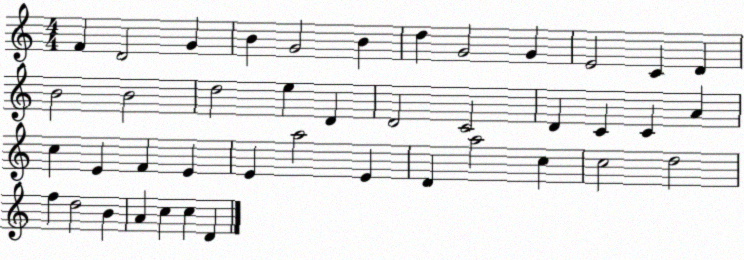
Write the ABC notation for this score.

X:1
T:
M:4/4
L:1/8
K:C
F2 D4 G2 | B2 G4 B2 | d2 G4 G2 | E4 C2 D2 |
B4 B4 | d4 e2 D2 | D4 C4 | D2 C2 C2 A2 |
c2 E2 F2 E2 | E2 a4 E2 | D2 a4 c2 | c4 d4 |
f2 d4 B2 | A2 c2 c2 D2 |]